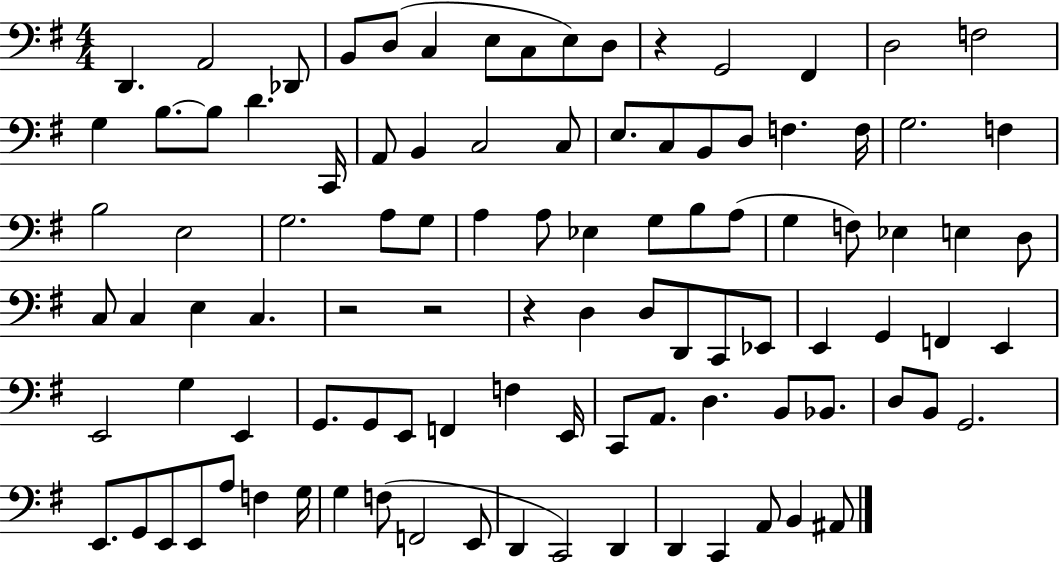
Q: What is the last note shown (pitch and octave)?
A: A#2